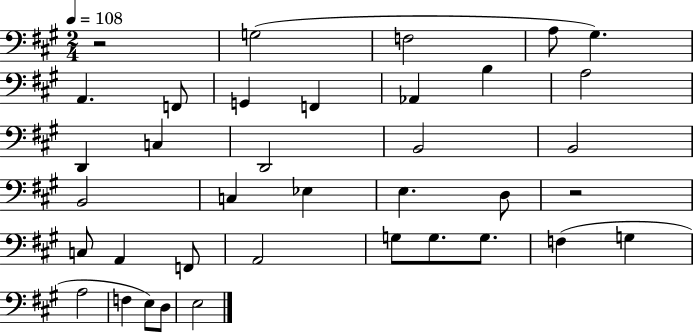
R/h G3/h F3/h A3/e G#3/q. A2/q. F2/e G2/q F2/q Ab2/q B3/q A3/h D2/q C3/q D2/h B2/h B2/h B2/h C3/q Eb3/q E3/q. D3/e R/h C3/e A2/q F2/e A2/h G3/e G3/e. G3/e. F3/q G3/q A3/h F3/q E3/e D3/e E3/h